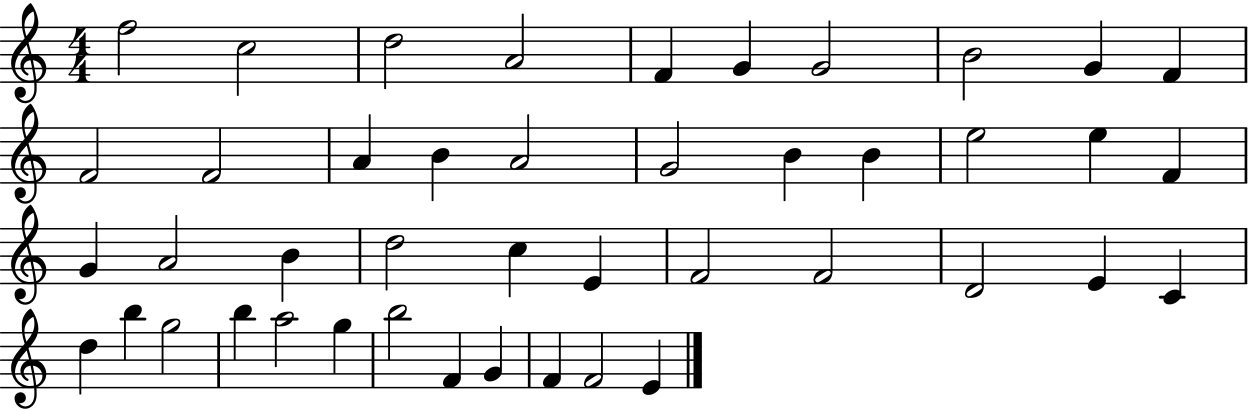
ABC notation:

X:1
T:
M:4/4
L:1/8
K:C
f4 c4 | d4 A4 | F2 G2 G4 | B4 G2 F2 |
F4 F4 | A2 B2 A4 | G4 B2 B2 | e4 e2 F2 |
G2 A4 B2 | d4 c2 E2 | F4 F4 | D4 E2 C2 |
d2 b2 g4 | b2 a4 g2 | b4 F2 G2 | F2 F4 E2 |]